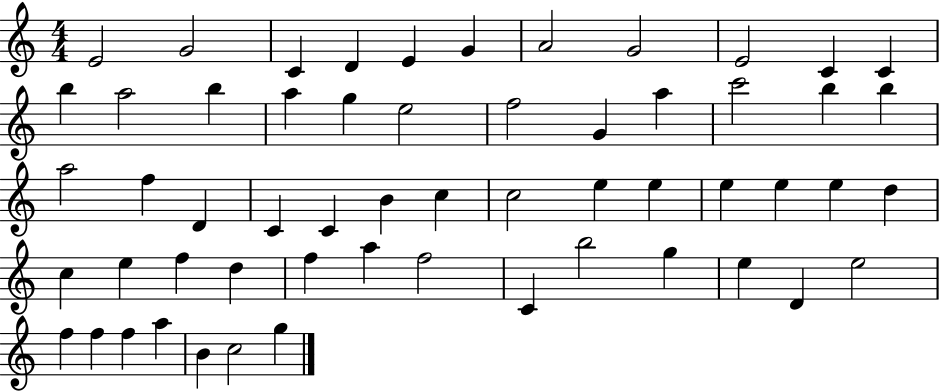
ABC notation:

X:1
T:
M:4/4
L:1/8
K:C
E4 G4 | C2 D2 E2 G2 | A4 G4 | E4 C2 C2 |
b2 a4 b2 | a2 g2 e4 | f4 G2 a2 | c'4 b2 b2 |
a4 f2 D2 | C2 C2 B2 c2 | c4 e2 e2 | e2 e2 e2 d2 |
c2 e2 f2 d2 | f2 a2 f4 | C2 b4 g2 | e2 D2 e4 |
f2 f2 f2 a2 | B2 c4 g2 |]